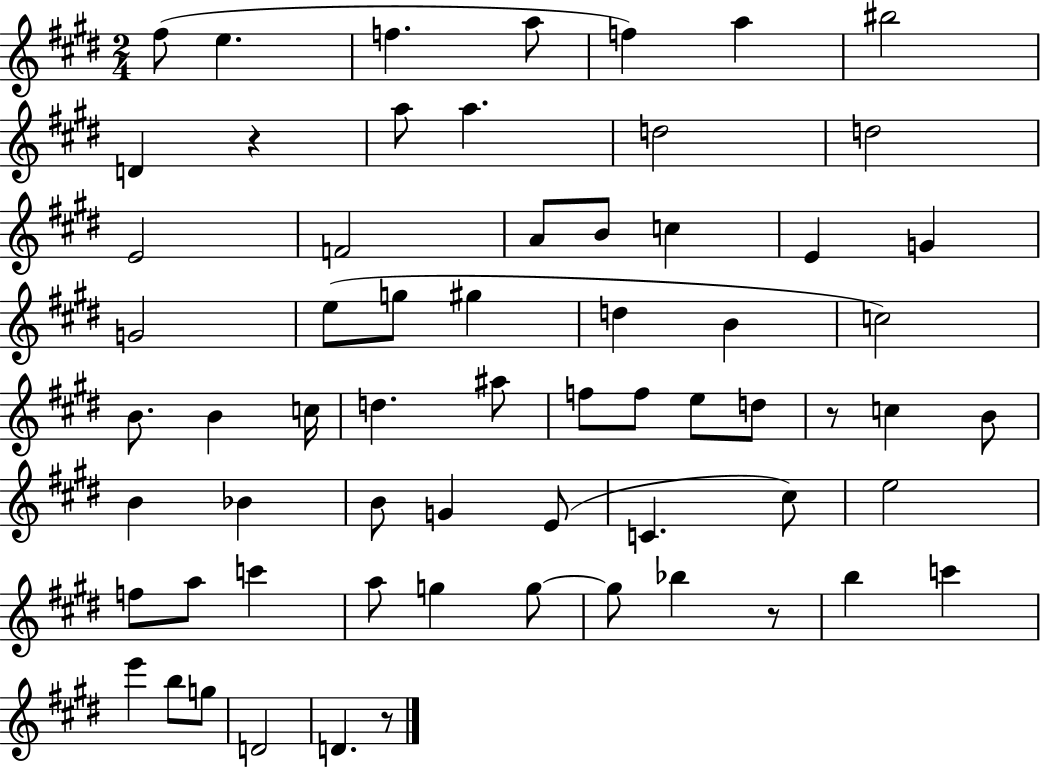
F#5/e E5/q. F5/q. A5/e F5/q A5/q B#5/h D4/q R/q A5/e A5/q. D5/h D5/h E4/h F4/h A4/e B4/e C5/q E4/q G4/q G4/h E5/e G5/e G#5/q D5/q B4/q C5/h B4/e. B4/q C5/s D5/q. A#5/e F5/e F5/e E5/e D5/e R/e C5/q B4/e B4/q Bb4/q B4/e G4/q E4/e C4/q. C#5/e E5/h F5/e A5/e C6/q A5/e G5/q G5/e G5/e Bb5/q R/e B5/q C6/q E6/q B5/e G5/e D4/h D4/q. R/e